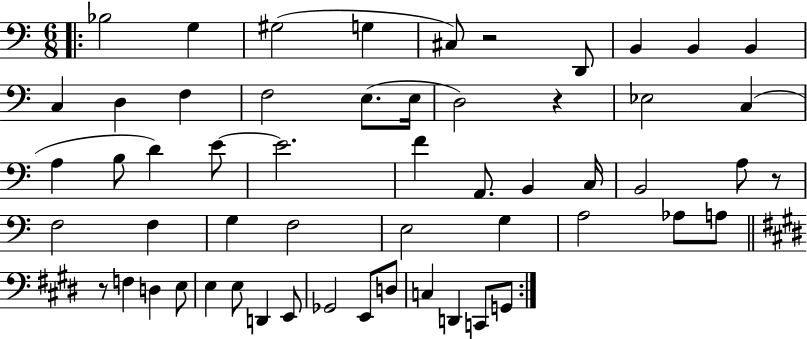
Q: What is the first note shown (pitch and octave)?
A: Bb3